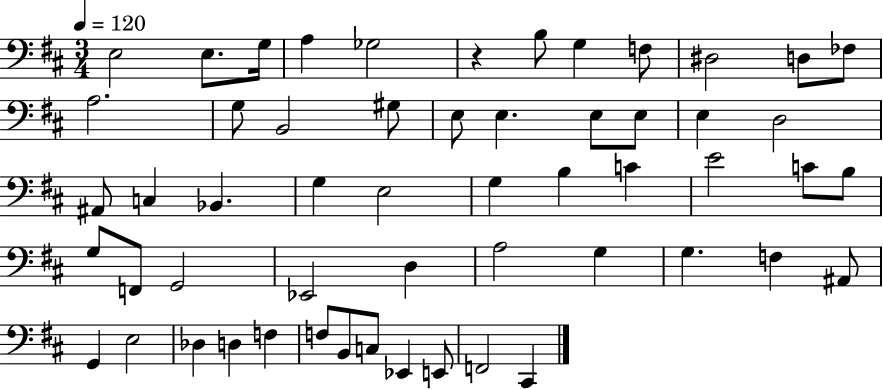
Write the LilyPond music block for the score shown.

{
  \clef bass
  \numericTimeSignature
  \time 3/4
  \key d \major
  \tempo 4 = 120
  e2 e8. g16 | a4 ges2 | r4 b8 g4 f8 | dis2 d8 fes8 | \break a2. | g8 b,2 gis8 | e8 e4. e8 e8 | e4 d2 | \break ais,8 c4 bes,4. | g4 e2 | g4 b4 c'4 | e'2 c'8 b8 | \break g8 f,8 g,2 | ees,2 d4 | a2 g4 | g4. f4 ais,8 | \break g,4 e2 | des4 d4 f4 | f8 b,8 c8 ees,4 e,8 | f,2 cis,4 | \break \bar "|."
}